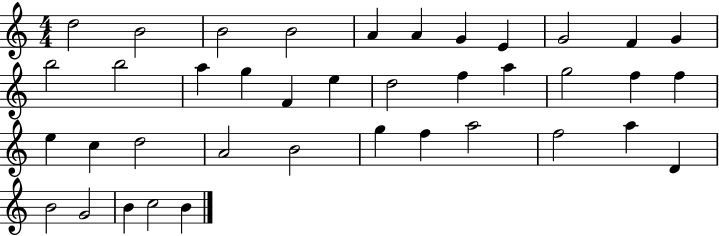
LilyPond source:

{
  \clef treble
  \numericTimeSignature
  \time 4/4
  \key c \major
  d''2 b'2 | b'2 b'2 | a'4 a'4 g'4 e'4 | g'2 f'4 g'4 | \break b''2 b''2 | a''4 g''4 f'4 e''4 | d''2 f''4 a''4 | g''2 f''4 f''4 | \break e''4 c''4 d''2 | a'2 b'2 | g''4 f''4 a''2 | f''2 a''4 d'4 | \break b'2 g'2 | b'4 c''2 b'4 | \bar "|."
}